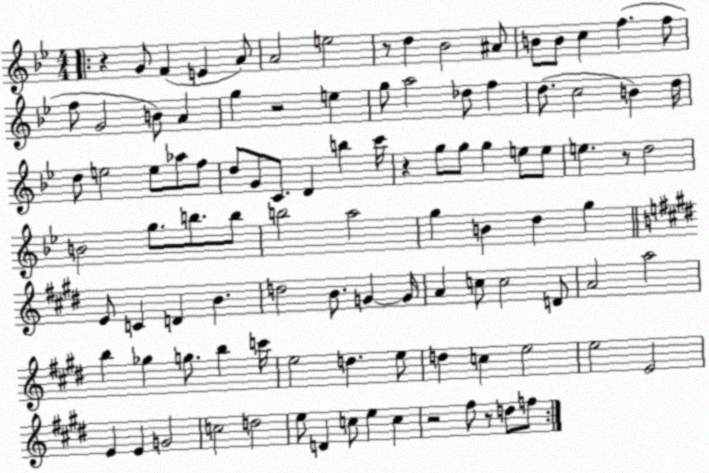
X:1
T:
M:4/4
L:1/8
K:Bb
|: z2 G (F2 =E2 A) | A4 =e4 | z d2 B4 ^A | =B =B c2 (f3 f |
f G4 =B) A2 | g2 z4 =e2 | g a4 _d f2 | (d3/2 c4 =B2) d/2 |
d =e4 =e _a f | d G C3/2 D2 =b2 c'/2 | z2 g g g2 =e =e | =e3 z d4 |
=B4 g3/2 =b3/2 =b | =b4 a4 | g2 =B2 d2 g2 ||
K:E
E =C2 =D2 B3 | =d4 B3/2 =G2- =G/2 | A2 =c =c4 =D | A4 a4 |
b2 _g2 =g3/2 b2 =c'/2 | e4 =d3 e | =d2 =c2 e4 | e4 E4 |
E2 E2 =G4 | =c4 =d4 | e =D2 =c e2 =c2 | z4 f z =d =f :|